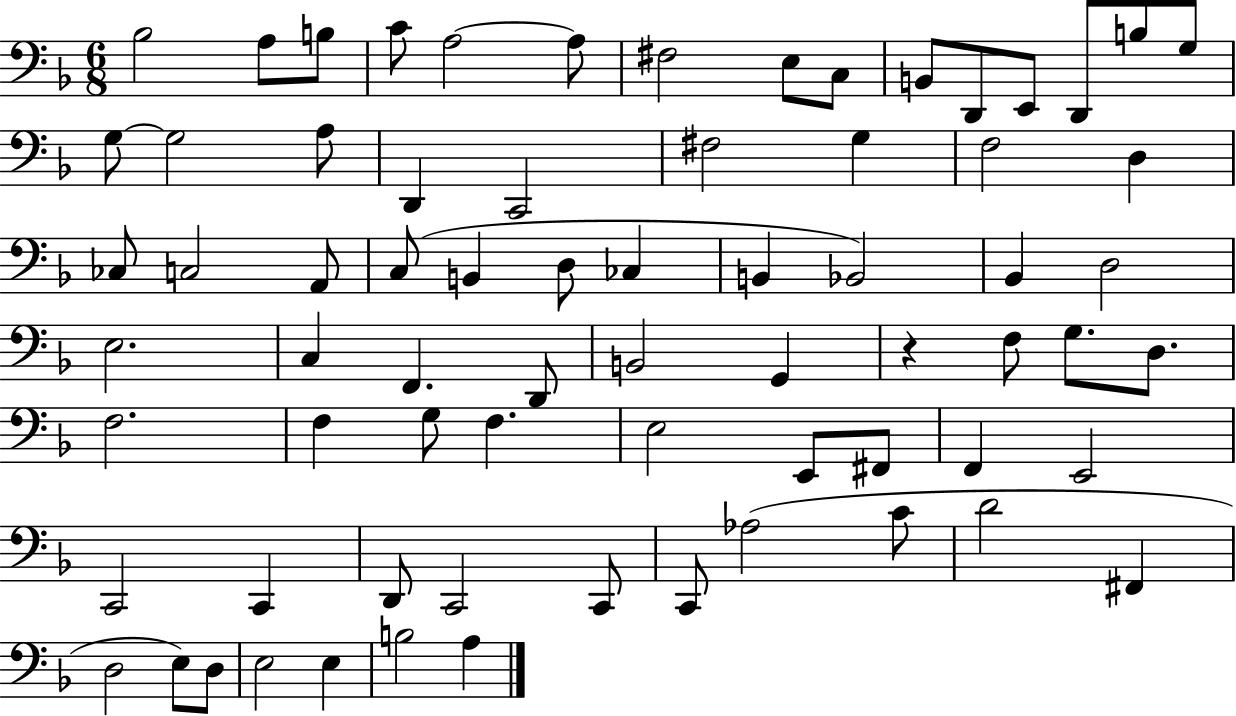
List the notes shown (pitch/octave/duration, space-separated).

Bb3/h A3/e B3/e C4/e A3/h A3/e F#3/h E3/e C3/e B2/e D2/e E2/e D2/e B3/e G3/e G3/e G3/h A3/e D2/q C2/h F#3/h G3/q F3/h D3/q Cb3/e C3/h A2/e C3/e B2/q D3/e Cb3/q B2/q Bb2/h Bb2/q D3/h E3/h. C3/q F2/q. D2/e B2/h G2/q R/q F3/e G3/e. D3/e. F3/h. F3/q G3/e F3/q. E3/h E2/e F#2/e F2/q E2/h C2/h C2/q D2/e C2/h C2/e C2/e Ab3/h C4/e D4/h F#2/q D3/h E3/e D3/e E3/h E3/q B3/h A3/q